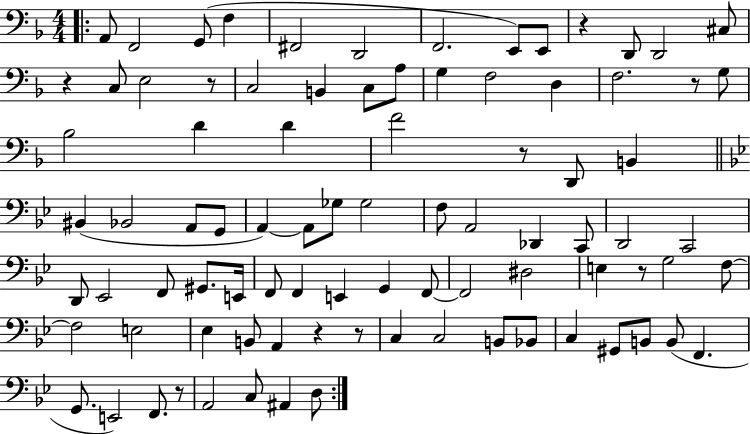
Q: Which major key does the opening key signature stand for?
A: F major